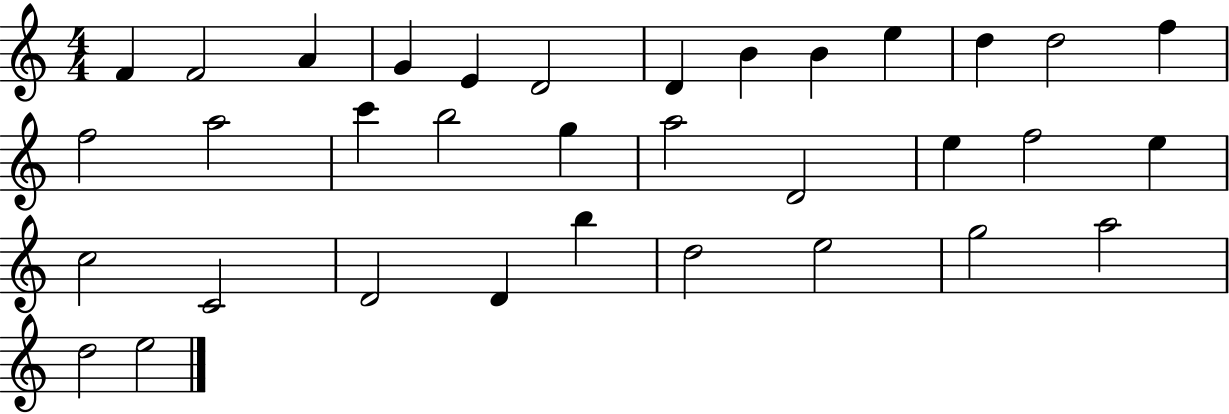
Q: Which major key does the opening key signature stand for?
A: C major